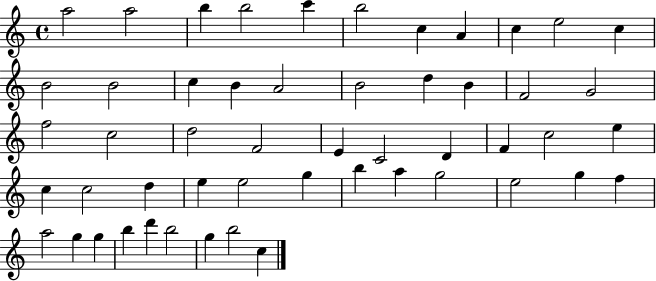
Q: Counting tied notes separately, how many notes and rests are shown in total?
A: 52